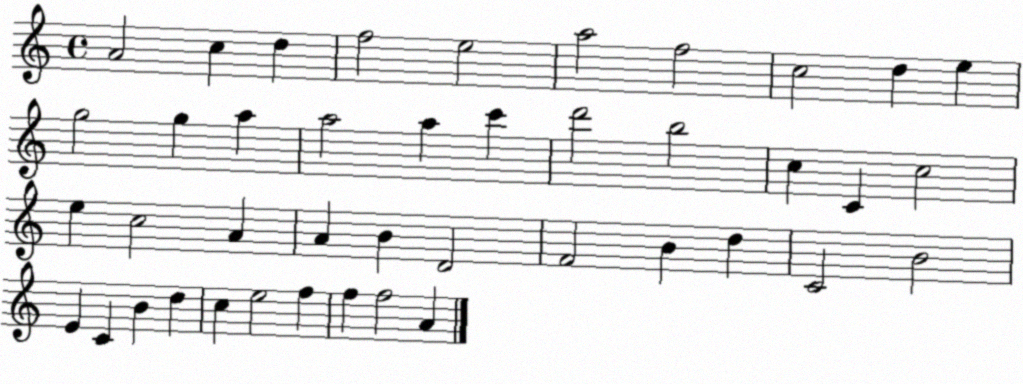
X:1
T:
M:C
L:1/8
K:C
A4 c2 d2 | f4 e4 | a4 f4 | c4 d2 e2 |
g4 g2 a2 | a4 a2 c'2 | d'4 b4 | c2 C2 c4 |
e2 c4 A2 | A2 B2 D4 | F4 B2 d2 | C4 B4 |
E2 C2 B2 d2 | c2 e4 f2 | f2 f4 A2 |]